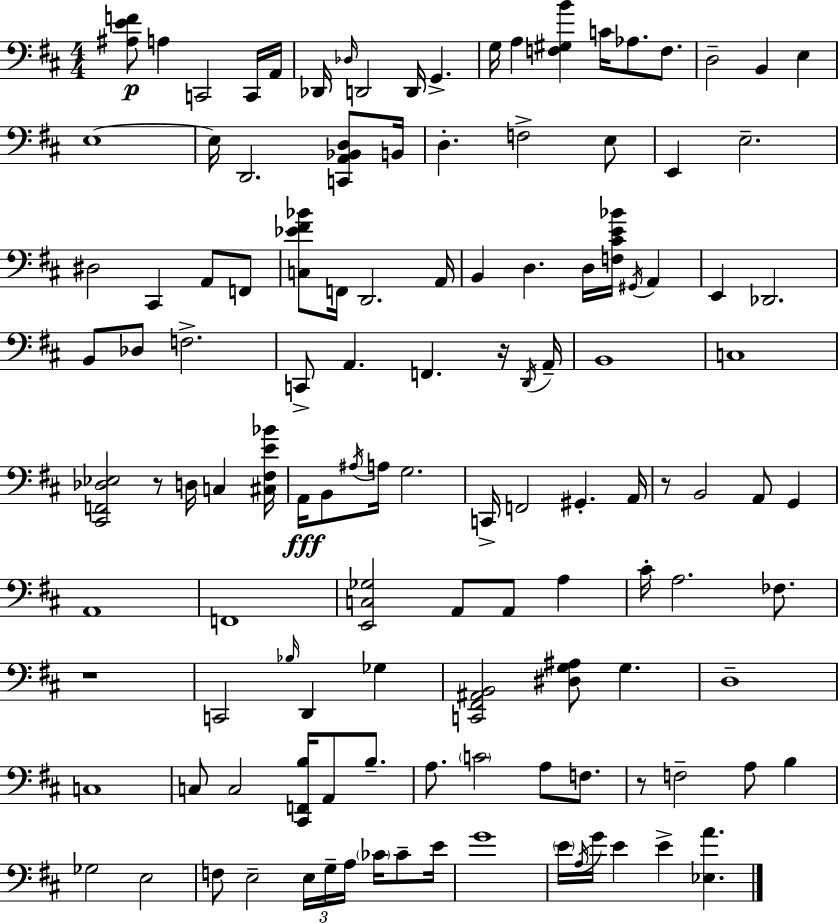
[A#3,E4,F4]/e A3/q C2/h C2/s A2/s Db2/s {Db3/s} D2/h D2/s G2/q. G3/s A3/q [F3,G#3,B4]/q C4/s Ab3/e. F3/e. D3/h B2/q E3/q E3/w E3/s D2/h. [C2,A2,Bb2,D3]/e B2/s D3/q. F3/h E3/e E2/q E3/h. D#3/h C#2/q A2/e F2/e [C3,Eb4,F#4,Bb4]/e F2/s D2/h. A2/s B2/q D3/q. D3/s [F3,C#4,E4,Bb4]/s {G#2/s} A2/q E2/q Db2/h. B2/e Db3/e F3/h. C2/e A2/q. F2/q. R/s {D2/s} A2/s B2/w C3/w [C#2,F2,Db3,Eb3]/h R/e D3/s C3/q [C#3,F#3,E4,Bb4]/s A2/s B2/e {A#3/s} A3/s G3/h. C2/s F2/h G#2/q. A2/s R/e B2/h A2/e G2/q A2/w F2/w [E2,C3,Gb3]/h A2/e A2/e A3/q C#4/s A3/h. Fb3/e. R/w C2/h {Bb3/s} D2/q Gb3/q [C2,F#2,A#2,B2]/h [D#3,G3,A#3]/e G3/q. D3/w C3/w C3/e C3/h [C#2,F2,B3]/s A2/e B3/e. A3/e. C4/h A3/e F3/e. R/e F3/h A3/e B3/q Gb3/h E3/h F3/e E3/h 3(E3/s G3/s A3/s) Cb4/s Cb4/e E4/s G4/w E4/s {A3/s} G4/s E4/q E4/q [Eb3,A4]/q.